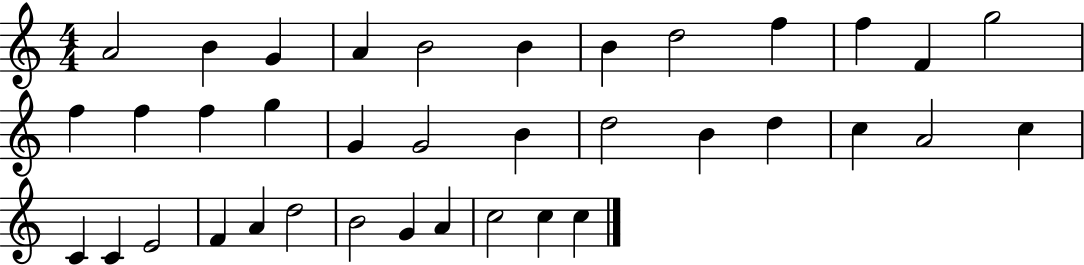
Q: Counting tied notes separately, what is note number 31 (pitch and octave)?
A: D5